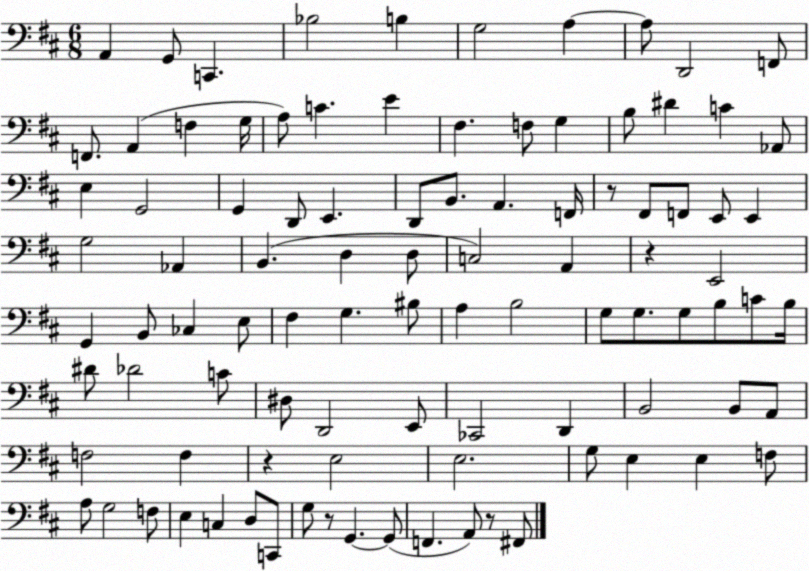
X:1
T:
M:6/8
L:1/8
K:D clef=bass
A,,2 G,, =C,,3 | _B,4 =B,2 | G,4 A,2- | A, D,,4 =F,, |
=F,,3/2 (A,,2 =F,2 G,/2 | A,) =C3 E2 | F,3 =F, G,2 | B, ^D2 =C2 _A,, |
E,2 G,,4 | G,,2 D,, E,,3 | D,, B,,3/2 A,,3 =F,,/2 | z F,, =F,, E,, E,,2 |
G,4 _A,,2 | (B,,3 D,2 D, | =C,4) A,,2 | z2 E,,4 |
G,,2 B,, _C,2 E, | F,2 G,3 ^B, | A,2 B,4 | G, G,3/2 G, B, =C B,/2 |
^D _D4 =C | ^D, =D,,4 E,, | _C,,4 D,,2 | B,,4 B,, A,, |
=F,4 =F,2 | z2 E,4 | E,6 | G, E,2 E,2 =F, |
A, G,4 =F, | E,2 =C,2 D, =C,, | G, z G,,3- (G,, | =F,,3 A,,) z ^F,, |]